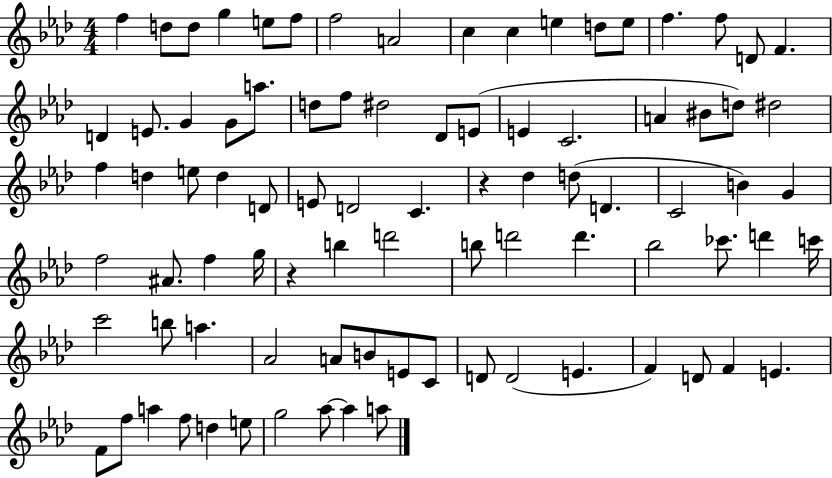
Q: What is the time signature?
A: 4/4